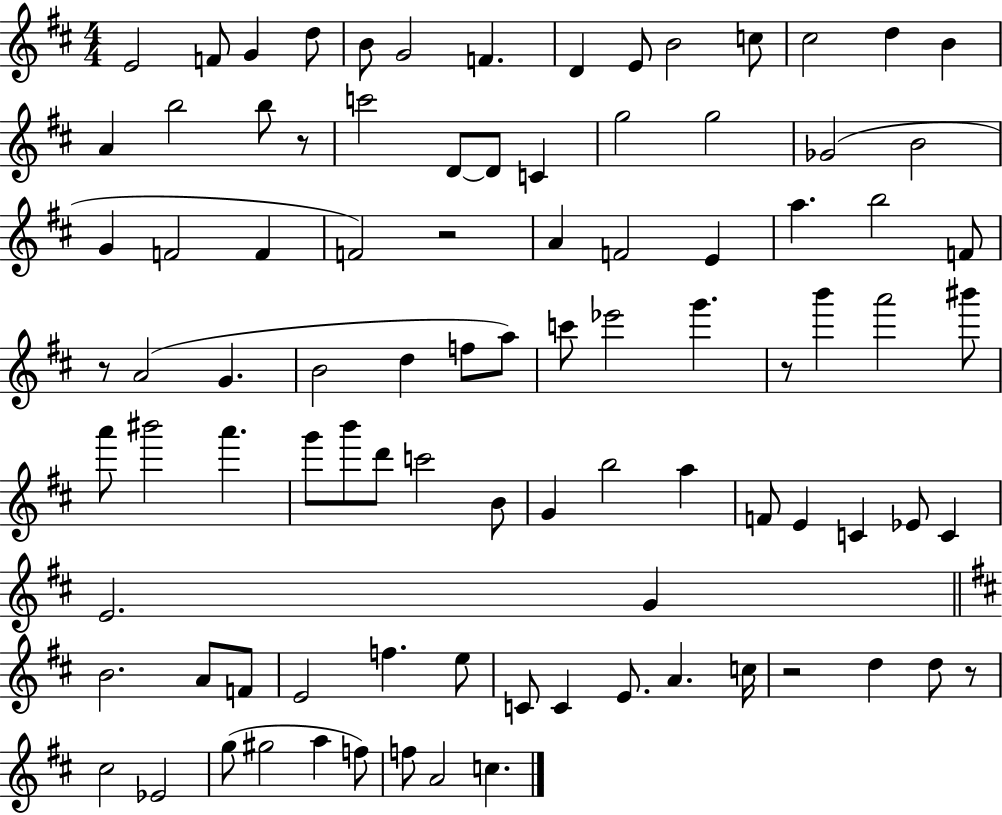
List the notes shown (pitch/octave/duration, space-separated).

E4/h F4/e G4/q D5/e B4/e G4/h F4/q. D4/q E4/e B4/h C5/e C#5/h D5/q B4/q A4/q B5/h B5/e R/e C6/h D4/e D4/e C4/q G5/h G5/h Gb4/h B4/h G4/q F4/h F4/q F4/h R/h A4/q F4/h E4/q A5/q. B5/h F4/e R/e A4/h G4/q. B4/h D5/q F5/e A5/e C6/e Eb6/h G6/q. R/e B6/q A6/h B#6/e A6/e B#6/h A6/q. G6/e B6/e D6/e C6/h B4/e G4/q B5/h A5/q F4/e E4/q C4/q Eb4/e C4/q E4/h. G4/q B4/h. A4/e F4/e E4/h F5/q. E5/e C4/e C4/q E4/e. A4/q. C5/s R/h D5/q D5/e R/e C#5/h Eb4/h G5/e G#5/h A5/q F5/e F5/e A4/h C5/q.